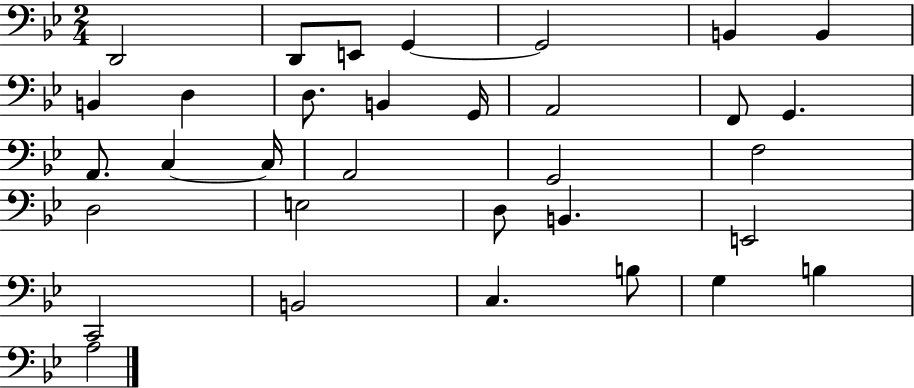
X:1
T:
M:2/4
L:1/8
K:Bb clef=bass
D,,4 | D,, =E,, G,,2- | G,,4 | =B,,2 =B,,2 |
=B,,2 D,2 | D,3/2 =B,,2 G,,/2 | A,,4 | F,, G,,3 |
A,,3/2 C,2- C,/2 | A,,4 | G,,4 | F,4 |
D,4 | =E,4 | D, =B,,3 | =E,,4 |
C,,4 | =B,,4 | C,3 =B, | G,2 =B,2 |
A,4 |]